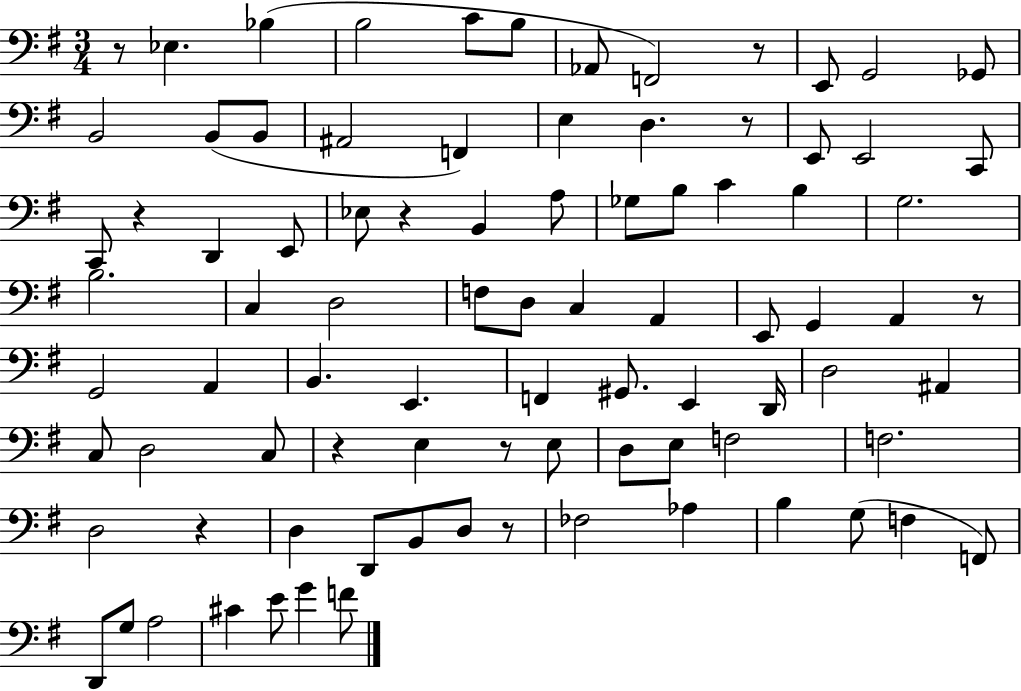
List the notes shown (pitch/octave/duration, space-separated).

R/e Eb3/q. Bb3/q B3/h C4/e B3/e Ab2/e F2/h R/e E2/e G2/h Gb2/e B2/h B2/e B2/e A#2/h F2/q E3/q D3/q. R/e E2/e E2/h C2/e C2/e R/q D2/q E2/e Eb3/e R/q B2/q A3/e Gb3/e B3/e C4/q B3/q G3/h. B3/h. C3/q D3/h F3/e D3/e C3/q A2/q E2/e G2/q A2/q R/e G2/h A2/q B2/q. E2/q. F2/q G#2/e. E2/q D2/s D3/h A#2/q C3/e D3/h C3/e R/q E3/q R/e E3/e D3/e E3/e F3/h F3/h. D3/h R/q D3/q D2/e B2/e D3/e R/e Fb3/h Ab3/q B3/q G3/e F3/q F2/e D2/e G3/e A3/h C#4/q E4/e G4/q F4/e